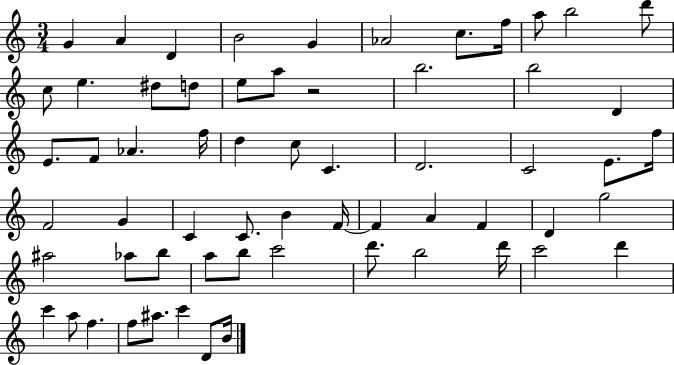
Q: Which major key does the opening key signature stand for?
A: C major